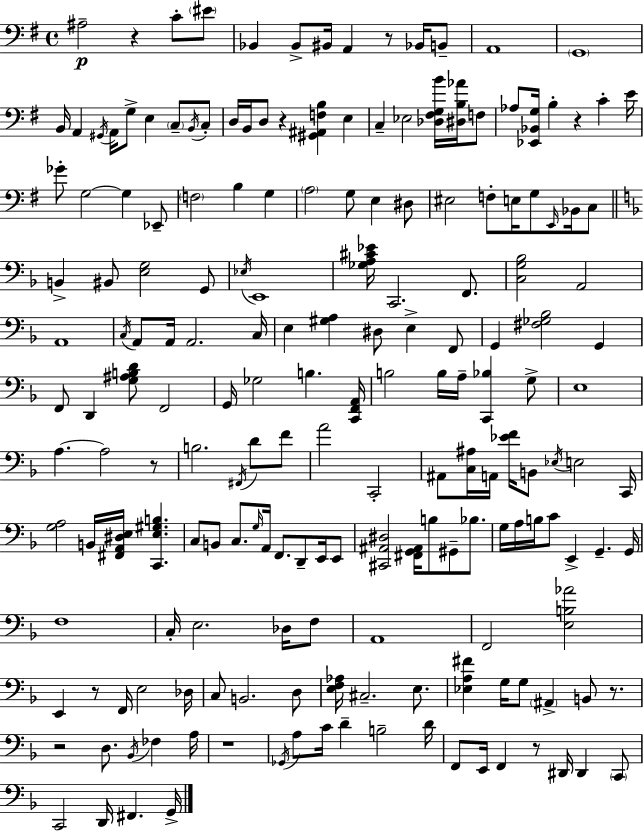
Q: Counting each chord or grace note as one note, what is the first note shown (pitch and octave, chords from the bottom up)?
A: A#3